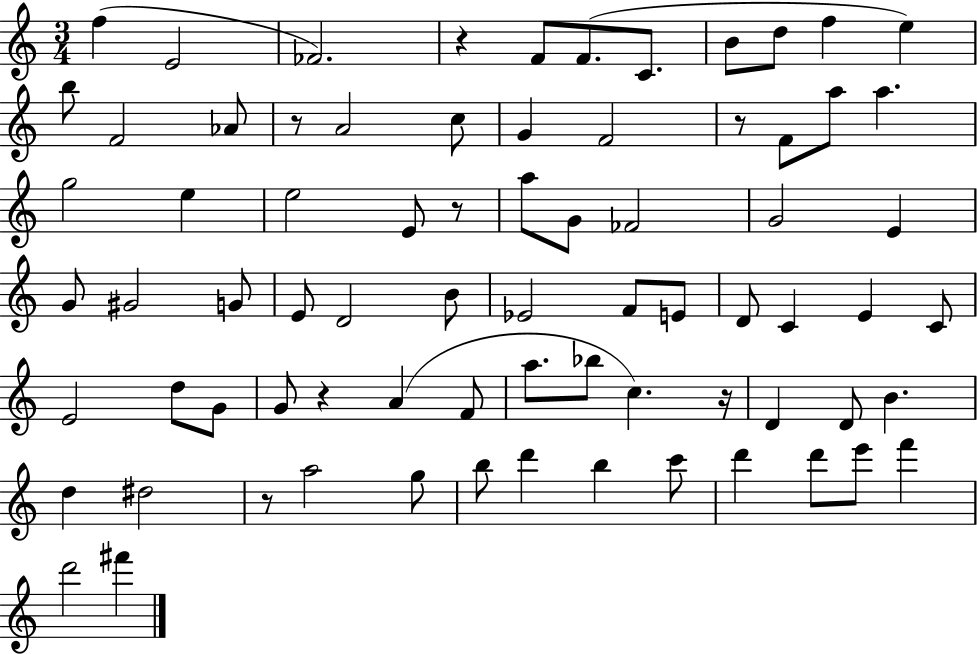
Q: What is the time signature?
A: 3/4